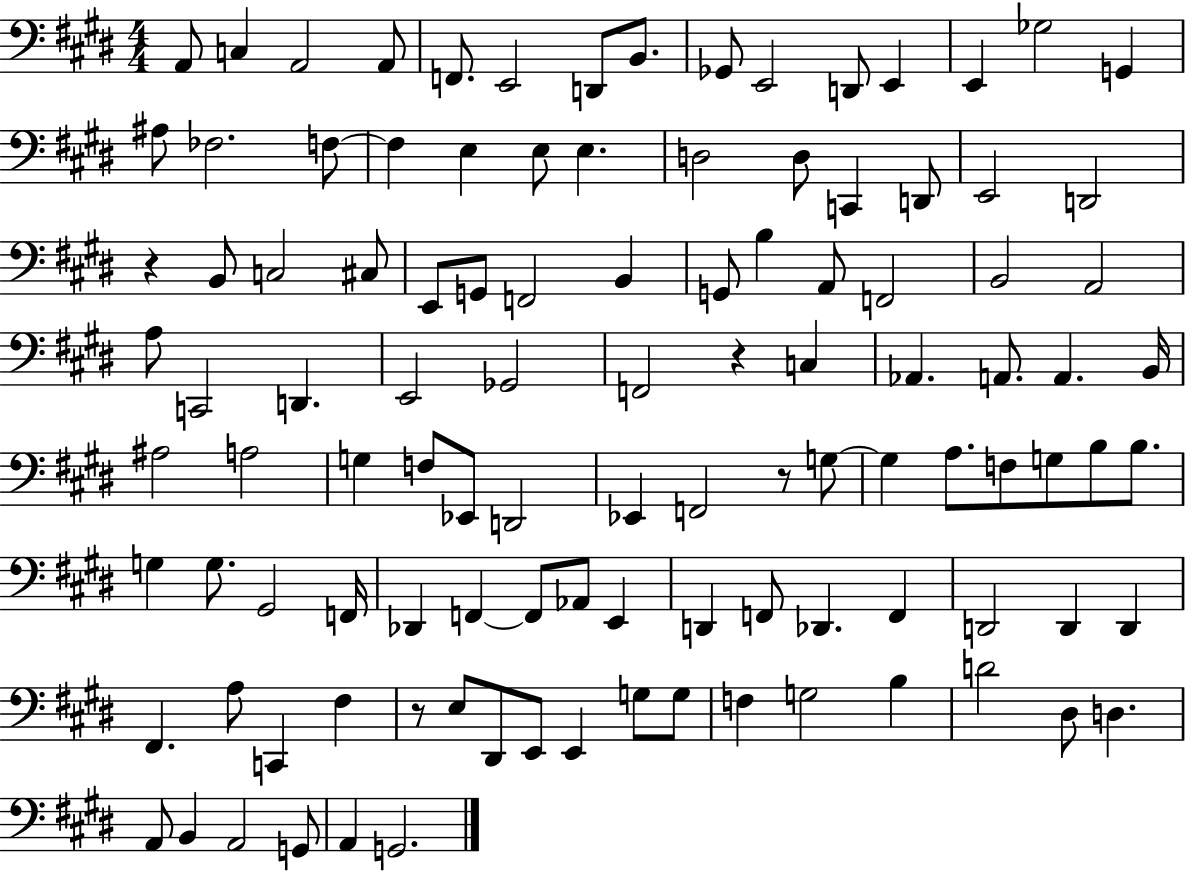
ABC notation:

X:1
T:
M:4/4
L:1/8
K:E clef=bass
A,, =C,2 A,,4 A,, | =F,,3/2 E,,4 =D,, B,,3/2 | _G,, E,,4 =D,, E,,2 | E,,2 _G,4 =G,,2 |
^A, _F,6 =F,- | =F,2 E,2 E, E,3 | =D,4 =D, =C,,2 =D,, | E,,4 =D,,4 |
z2 B,, =C,4 ^C, | E,, =G,, =F,,4 B,,2 | =G,, B,2 A,, =F,,4 | B,,4 A,,4 |
A, =C,,4 =D,,3 | E,,4 _G,,4 | =F,,4 z2 =C,2 | _A,,3 =A,,3/2 =A,,3 B,,/2 |
^A,4 =A,4 | =G,2 =F, _E,, =D,,4 | _E,,2 =F,,4 z =G,- | =G,2 A,3/2 =F, =G, B, B,3/2 |
=G,2 =G,3/2 ^G,,4 =F,,/2 | _D,,2 =F,,2- =F,, _A,, E,,2 | =D,,2 =F,, _D,,3 =F,,2 | =D,,4 =D,,2 =D,,2 |
F,,3 A, =C,,2 F,2 | z E, D,, E,, E,,2 =G, =G, | =F,2 =G,4 B,2 | =D4 ^D, =D,3 |
A,, B,,2 A,,4 =G,, | A,,2 =G,,6 |]